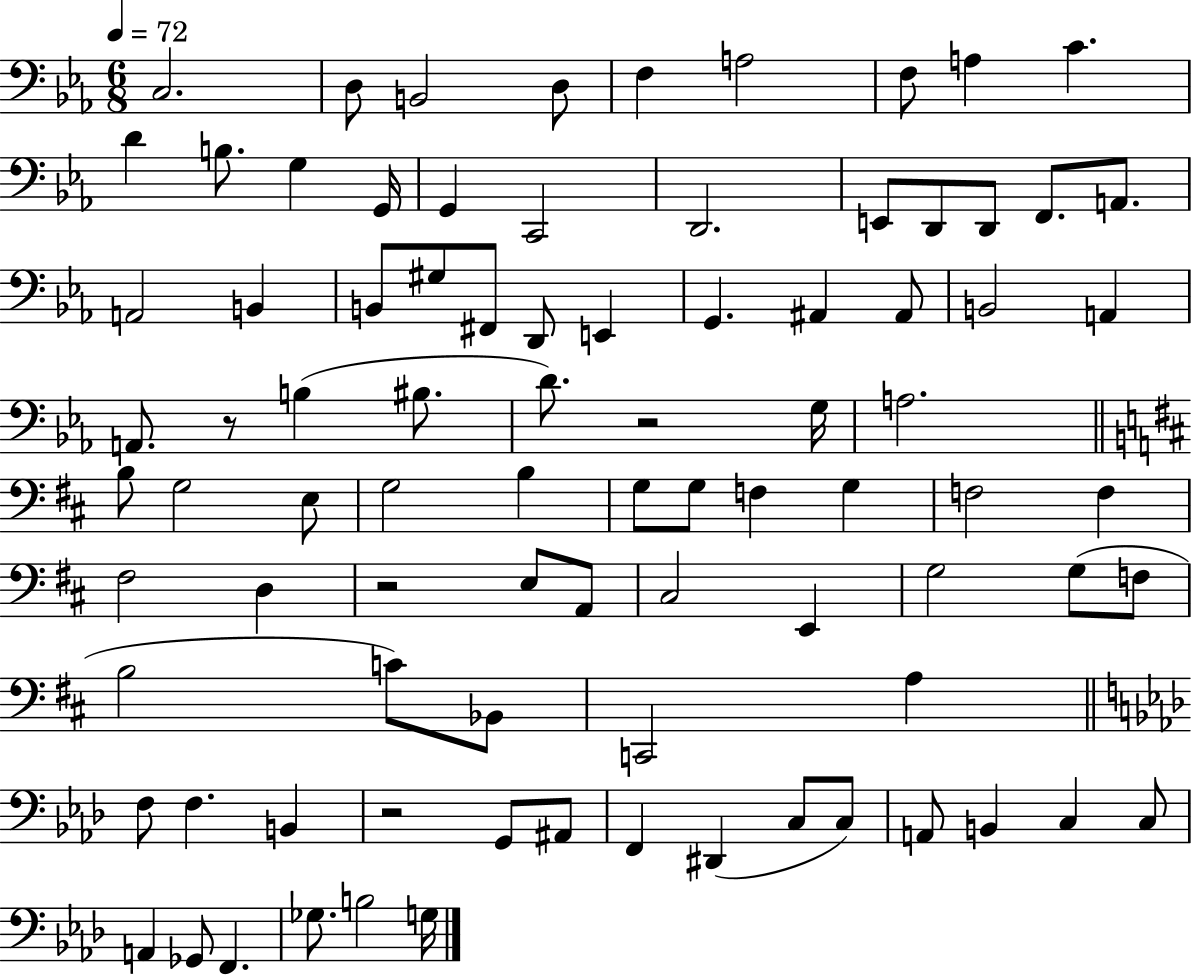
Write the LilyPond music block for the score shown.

{
  \clef bass
  \numericTimeSignature
  \time 6/8
  \key ees \major
  \tempo 4 = 72
  c2. | d8 b,2 d8 | f4 a2 | f8 a4 c'4. | \break d'4 b8. g4 g,16 | g,4 c,2 | d,2. | e,8 d,8 d,8 f,8. a,8. | \break a,2 b,4 | b,8 gis8 fis,8 d,8 e,4 | g,4. ais,4 ais,8 | b,2 a,4 | \break a,8. r8 b4( bis8. | d'8.) r2 g16 | a2. | \bar "||" \break \key d \major b8 g2 e8 | g2 b4 | g8 g8 f4 g4 | f2 f4 | \break fis2 d4 | r2 e8 a,8 | cis2 e,4 | g2 g8( f8 | \break b2 c'8) bes,8 | c,2 a4 | \bar "||" \break \key f \minor f8 f4. b,4 | r2 g,8 ais,8 | f,4 dis,4( c8 c8) | a,8 b,4 c4 c8 | \break a,4 ges,8 f,4. | ges8. b2 g16 | \bar "|."
}